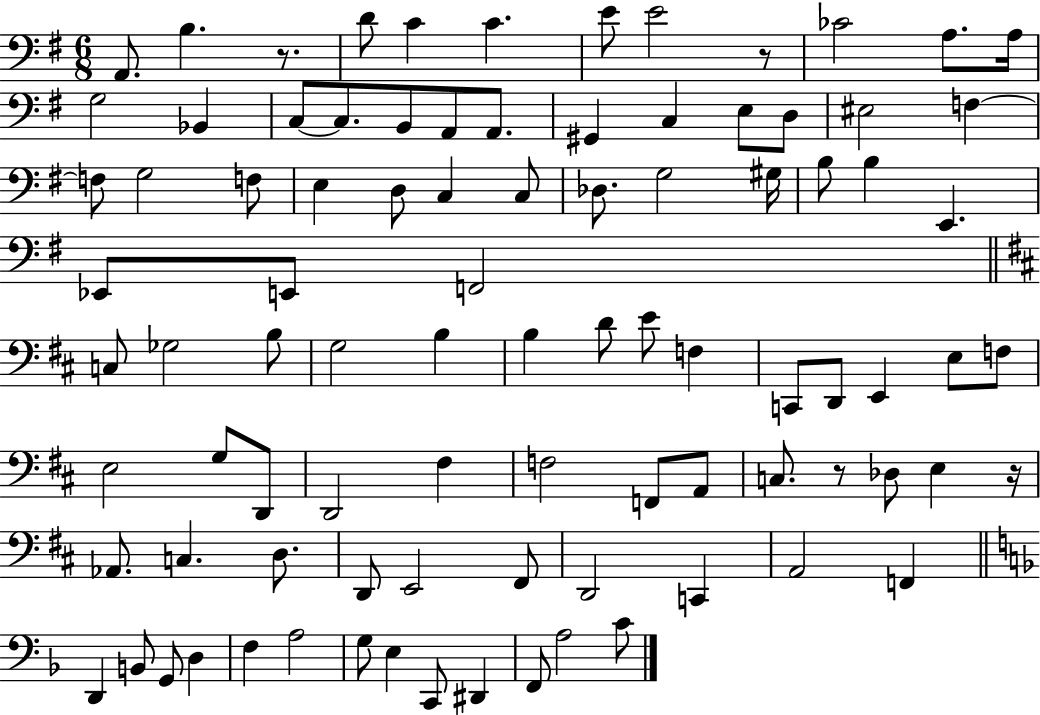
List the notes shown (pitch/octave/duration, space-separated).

A2/e. B3/q. R/e. D4/e C4/q C4/q. E4/e E4/h R/e Cb4/h A3/e. A3/s G3/h Bb2/q C3/e C3/e. B2/e A2/e A2/e. G#2/q C3/q E3/e D3/e E#3/h F3/q F3/e G3/h F3/e E3/q D3/e C3/q C3/e Db3/e. G3/h G#3/s B3/e B3/q E2/q. Eb2/e E2/e F2/h C3/e Gb3/h B3/e G3/h B3/q B3/q D4/e E4/e F3/q C2/e D2/e E2/q E3/e F3/e E3/h G3/e D2/e D2/h F#3/q F3/h F2/e A2/e C3/e. R/e Db3/e E3/q R/s Ab2/e. C3/q. D3/e. D2/e E2/h F#2/e D2/h C2/q A2/h F2/q D2/q B2/e G2/e D3/q F3/q A3/h G3/e E3/q C2/e D#2/q F2/e A3/h C4/e